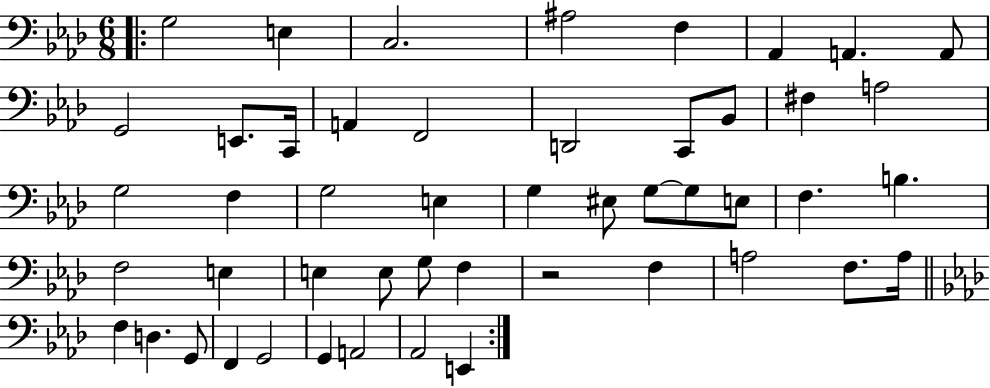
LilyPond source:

{
  \clef bass
  \numericTimeSignature
  \time 6/8
  \key aes \major
  \repeat volta 2 { \bar ".|:" g2 e4 | c2. | ais2 f4 | aes,4 a,4. a,8 | \break g,2 e,8. c,16 | a,4 f,2 | d,2 c,8 bes,8 | fis4 a2 | \break g2 f4 | g2 e4 | g4 eis8 g8~ g8 e8 | f4. b4. | \break f2 e4 | e4 e8 g8 f4 | r2 f4 | a2 f8. a16 | \break \bar "||" \break \key f \minor f4 d4. g,8 | f,4 g,2 | g,4 a,2 | aes,2 e,4 | \break }
}